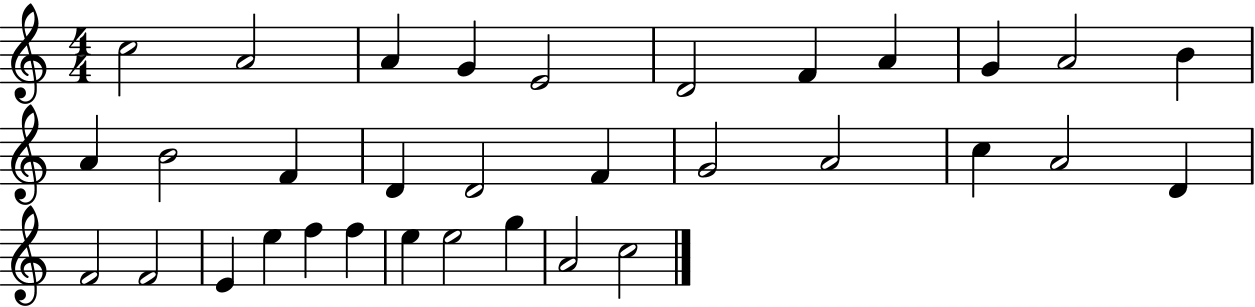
X:1
T:
M:4/4
L:1/8
K:C
c4 A4 | A2 G2 E4 | D4 F2 A2 | G2 A4 B2 |
A2 B4 F2 | D2 D4 F2 | G4 A4 | c2 A4 D2 |
F4 F4 | E2 e2 f2 f2 | e2 e4 g2 | A4 c4 |]